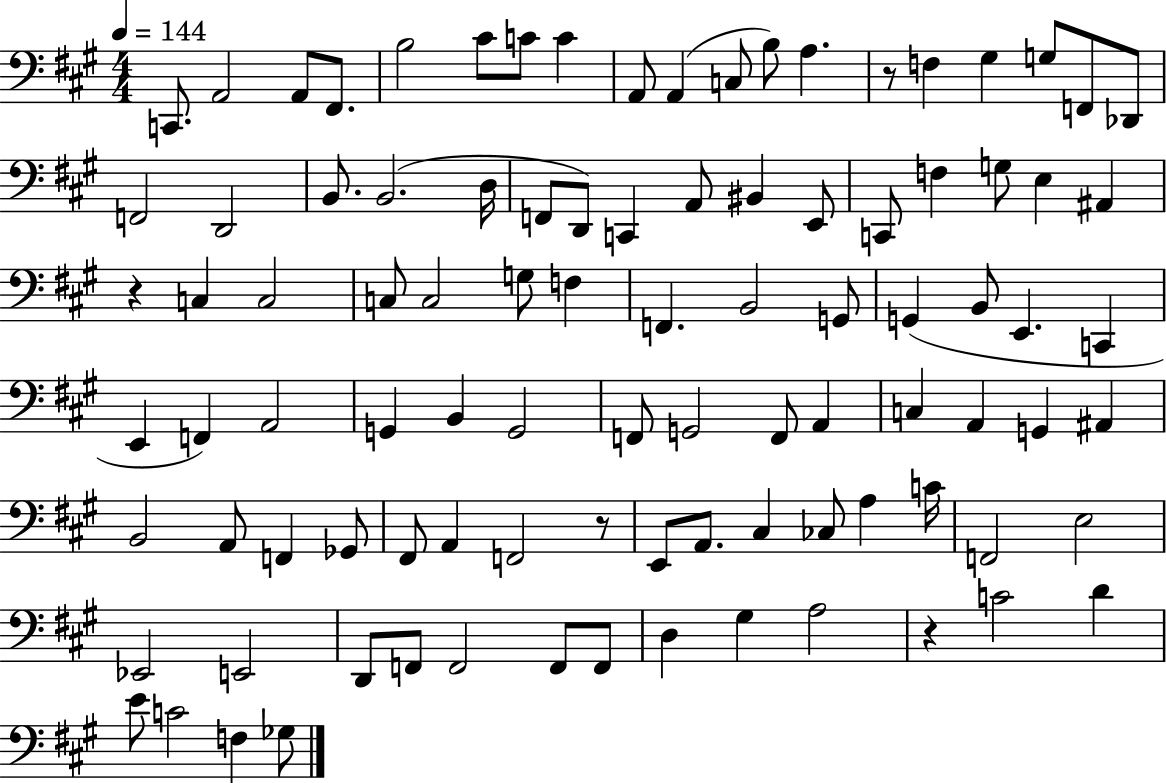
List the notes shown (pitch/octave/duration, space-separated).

C2/e. A2/h A2/e F#2/e. B3/h C#4/e C4/e C4/q A2/e A2/q C3/e B3/e A3/q. R/e F3/q G#3/q G3/e F2/e Db2/e F2/h D2/h B2/e. B2/h. D3/s F2/e D2/e C2/q A2/e B#2/q E2/e C2/e F3/q G3/e E3/q A#2/q R/q C3/q C3/h C3/e C3/h G3/e F3/q F2/q. B2/h G2/e G2/q B2/e E2/q. C2/q E2/q F2/q A2/h G2/q B2/q G2/h F2/e G2/h F2/e A2/q C3/q A2/q G2/q A#2/q B2/h A2/e F2/q Gb2/e F#2/e A2/q F2/h R/e E2/e A2/e. C#3/q Cb3/e A3/q C4/s F2/h E3/h Eb2/h E2/h D2/e F2/e F2/h F2/e F2/e D3/q G#3/q A3/h R/q C4/h D4/q E4/e C4/h F3/q Gb3/e